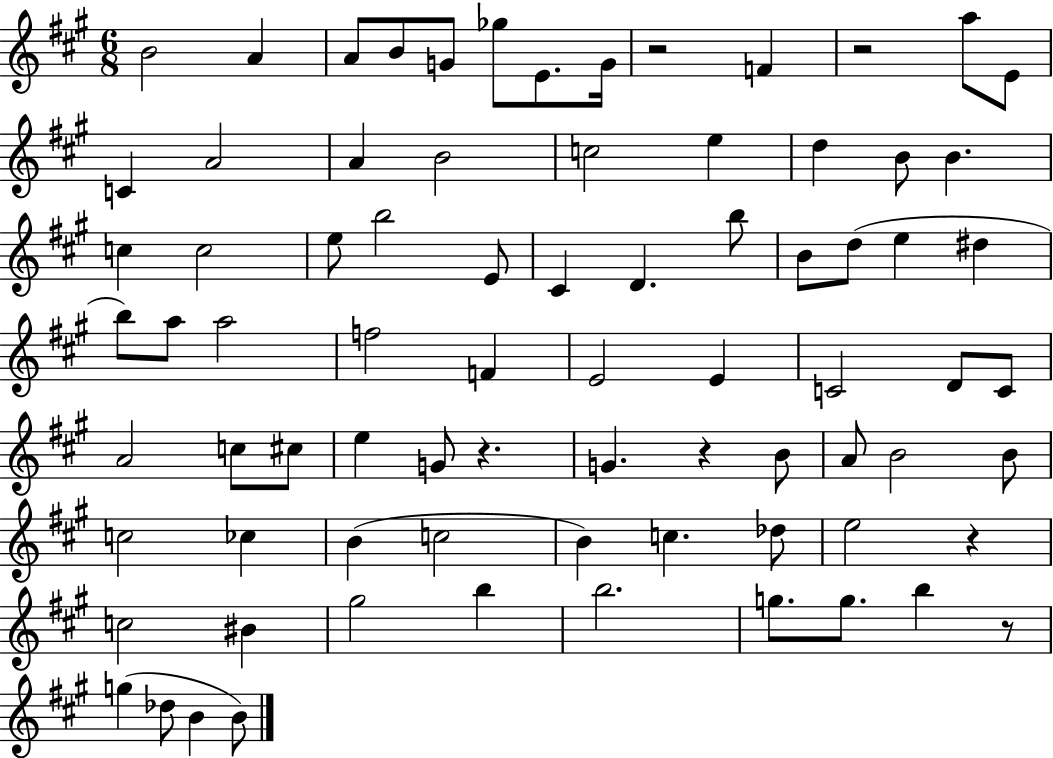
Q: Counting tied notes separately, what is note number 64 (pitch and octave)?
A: B5